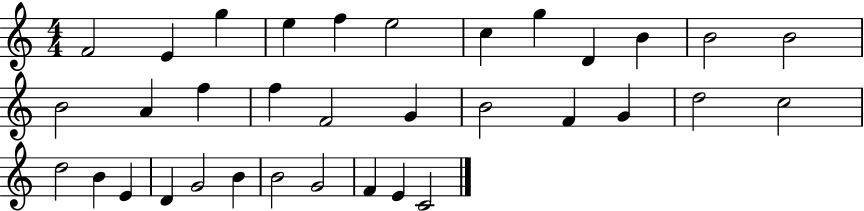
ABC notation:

X:1
T:
M:4/4
L:1/8
K:C
F4 E2 g2 | e2 f2 e4 | c2 g2 D2 B2 | B4 B4 |
B4 A2 f2 | f2 F4 G2 | B4 F2 G2 | d4 c4 |
d4 B2 E2 | D2 G4 B2 | B4 G4 | F2 E2 C4 |]